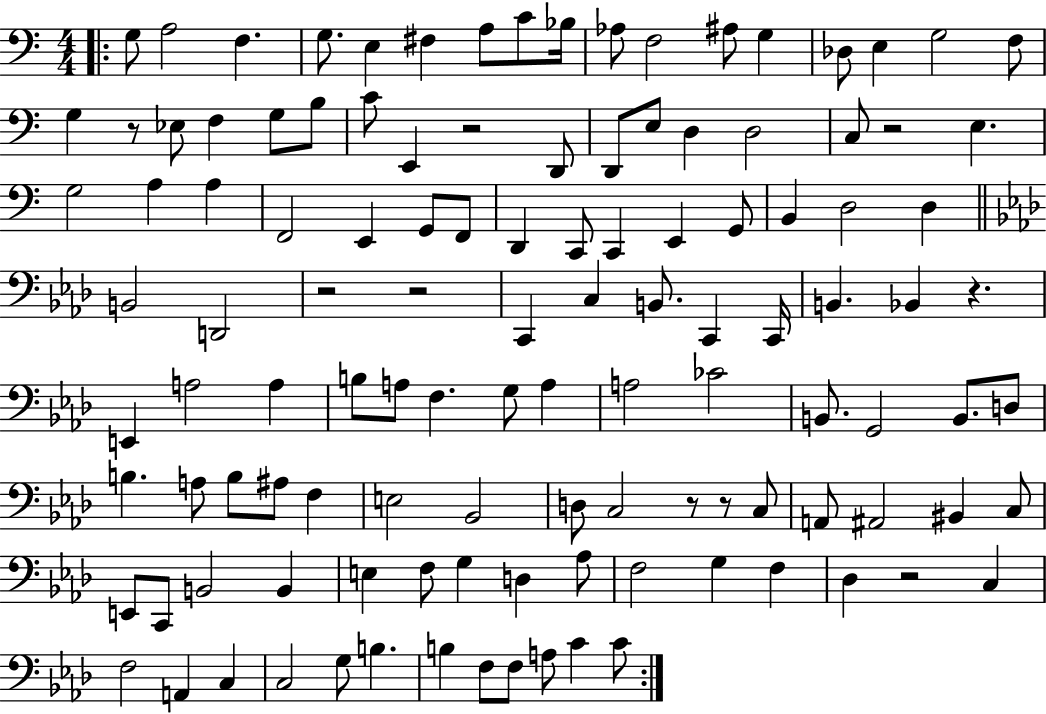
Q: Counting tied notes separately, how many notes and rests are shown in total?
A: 118